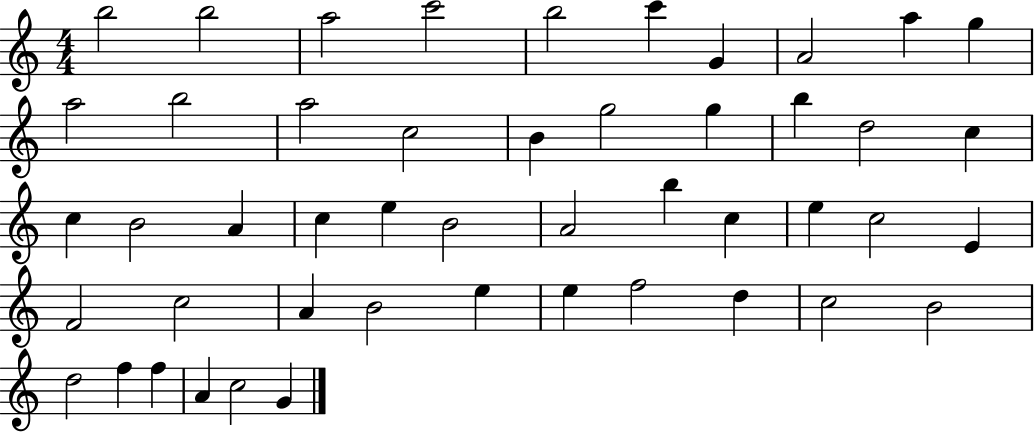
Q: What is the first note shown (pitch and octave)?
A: B5